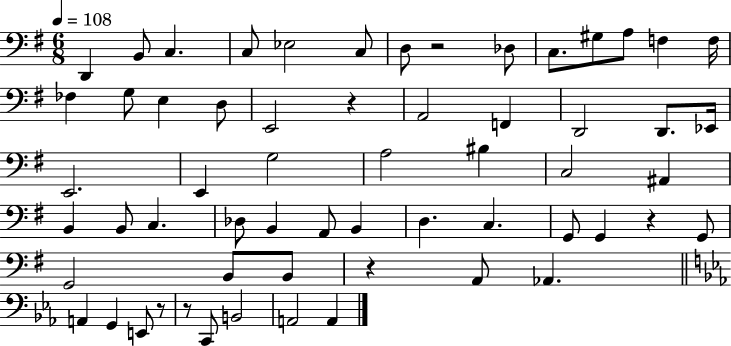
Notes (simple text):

D2/q B2/e C3/q. C3/e Eb3/h C3/e D3/e R/h Db3/e C3/e. G#3/e A3/e F3/q F3/s Fb3/q G3/e E3/q D3/e E2/h R/q A2/h F2/q D2/h D2/e. Eb2/s E2/h. E2/q G3/h A3/h B#3/q C3/h A#2/q B2/q B2/e C3/q. Db3/e B2/q A2/e B2/q D3/q. C3/q. G2/e G2/q R/q G2/e G2/h B2/e B2/e R/q A2/e Ab2/q. A2/q G2/q E2/e R/e R/e C2/e B2/h A2/h A2/q